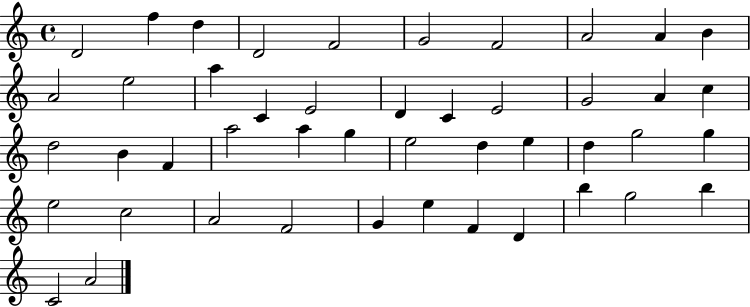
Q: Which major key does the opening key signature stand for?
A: C major